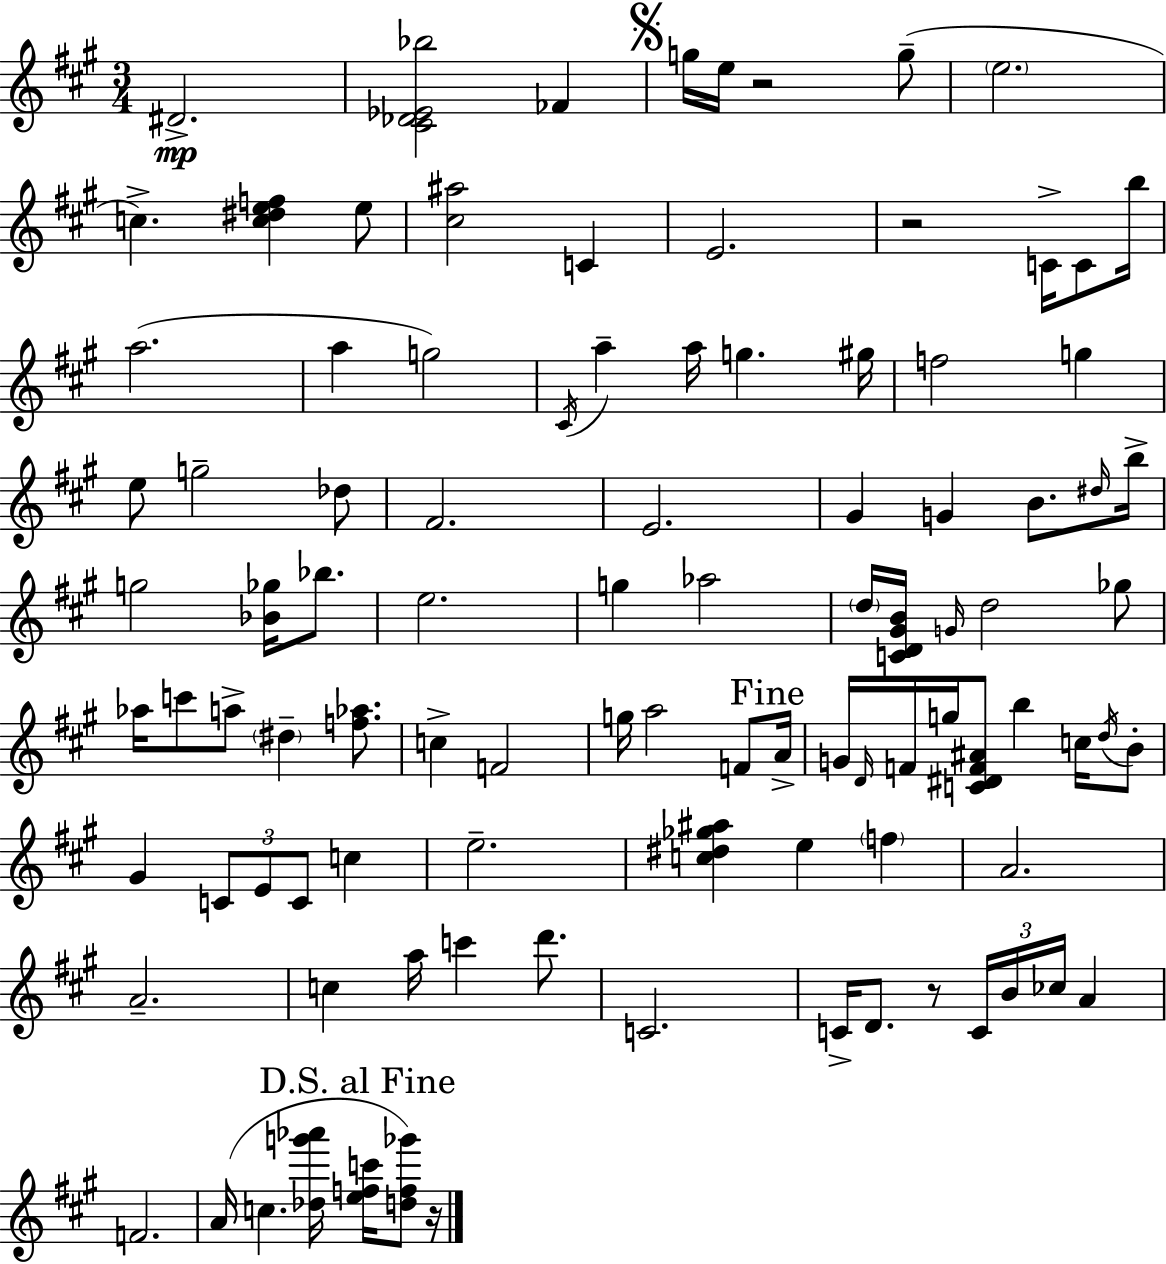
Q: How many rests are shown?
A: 4